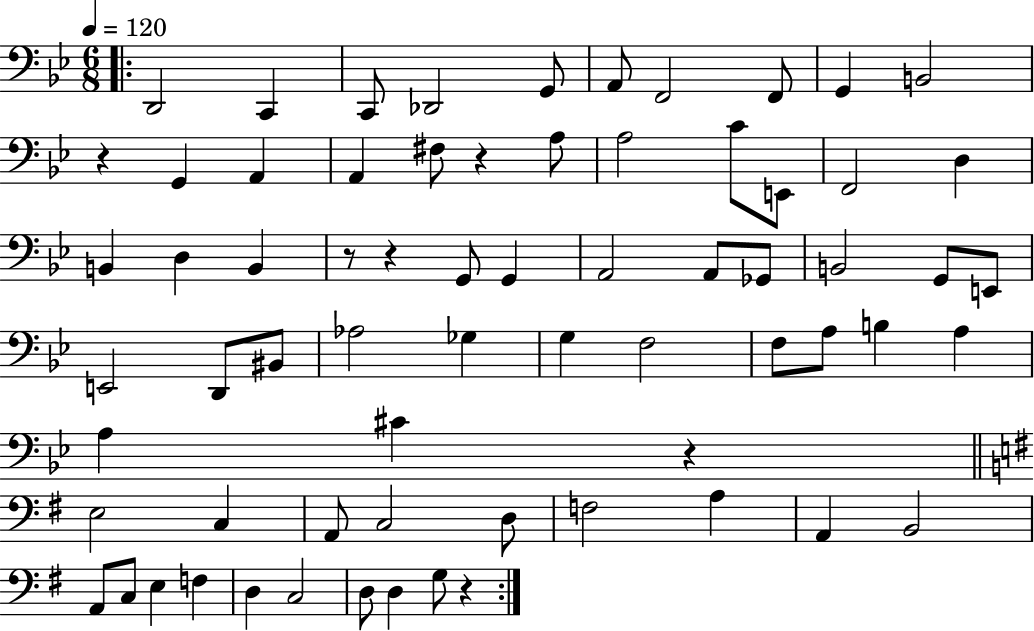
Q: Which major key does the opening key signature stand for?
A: Bb major